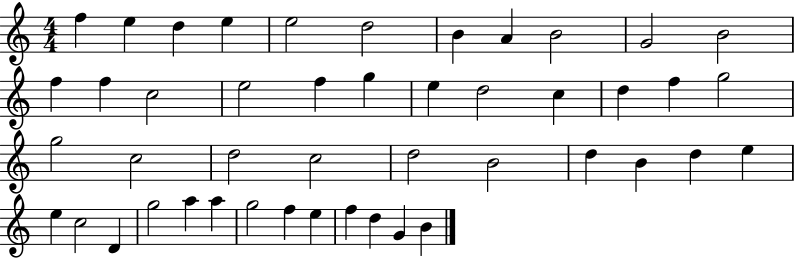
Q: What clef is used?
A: treble